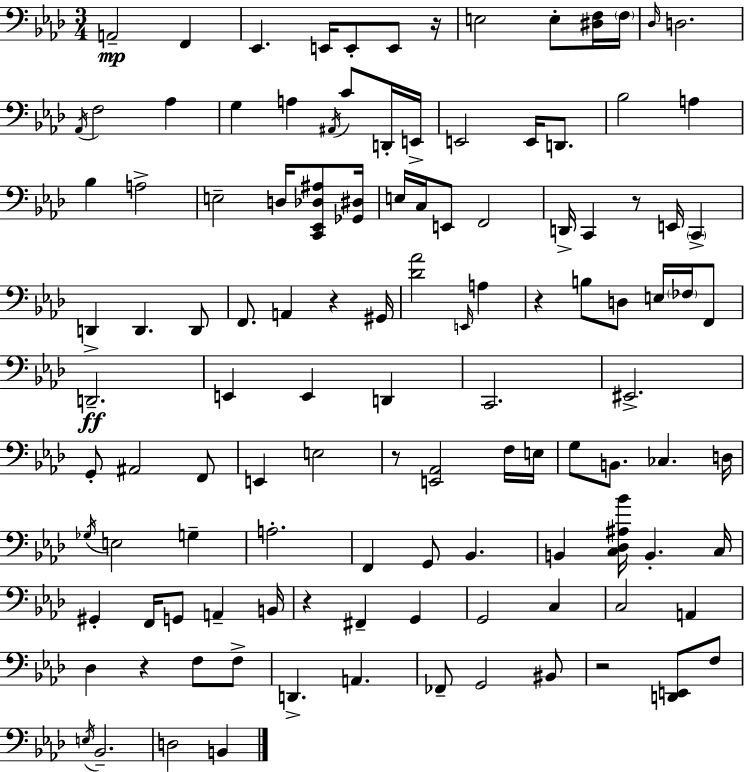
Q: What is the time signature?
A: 3/4